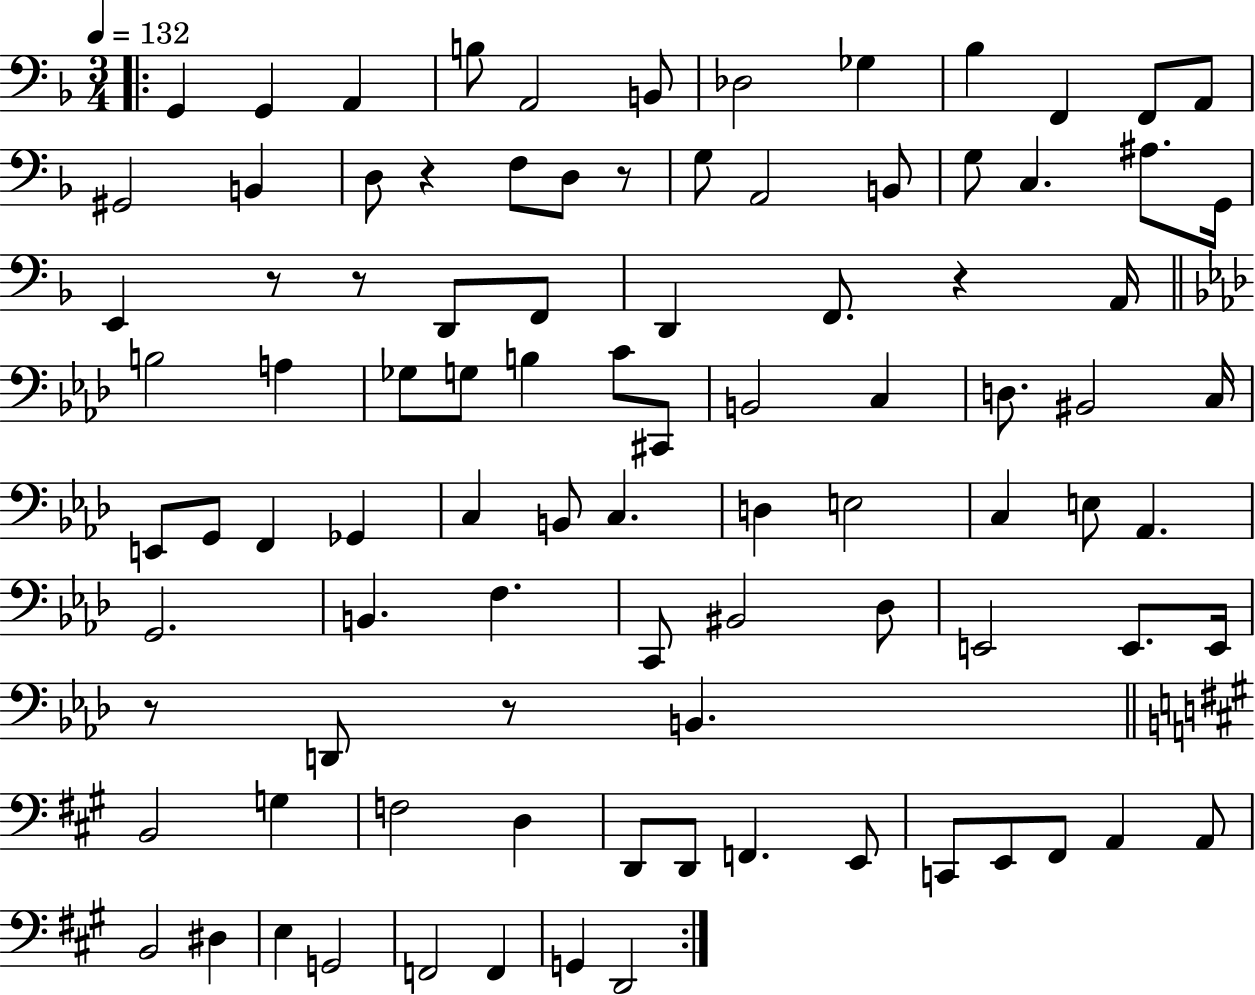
G2/q G2/q A2/q B3/e A2/h B2/e Db3/h Gb3/q Bb3/q F2/q F2/e A2/e G#2/h B2/q D3/e R/q F3/e D3/e R/e G3/e A2/h B2/e G3/e C3/q. A#3/e. G2/s E2/q R/e R/e D2/e F2/e D2/q F2/e. R/q A2/s B3/h A3/q Gb3/e G3/e B3/q C4/e C#2/e B2/h C3/q D3/e. B#2/h C3/s E2/e G2/e F2/q Gb2/q C3/q B2/e C3/q. D3/q E3/h C3/q E3/e Ab2/q. G2/h. B2/q. F3/q. C2/e B#2/h Db3/e E2/h E2/e. E2/s R/e D2/e R/e B2/q. B2/h G3/q F3/h D3/q D2/e D2/e F2/q. E2/e C2/e E2/e F#2/e A2/q A2/e B2/h D#3/q E3/q G2/h F2/h F2/q G2/q D2/h